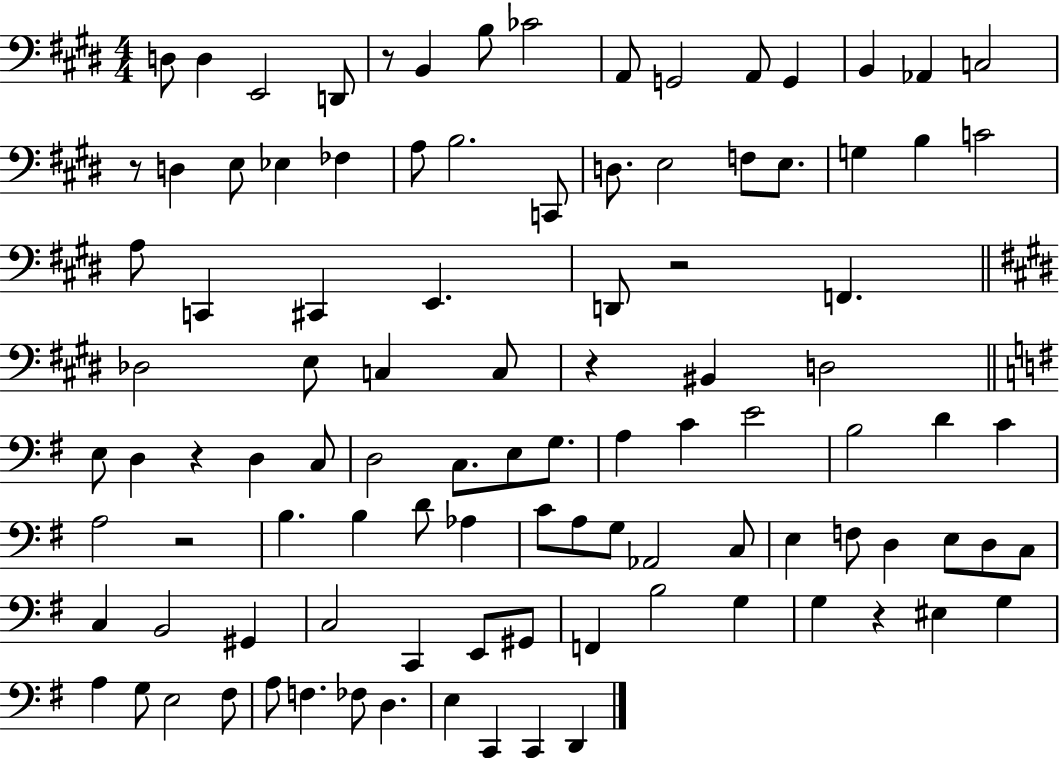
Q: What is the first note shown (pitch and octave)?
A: D3